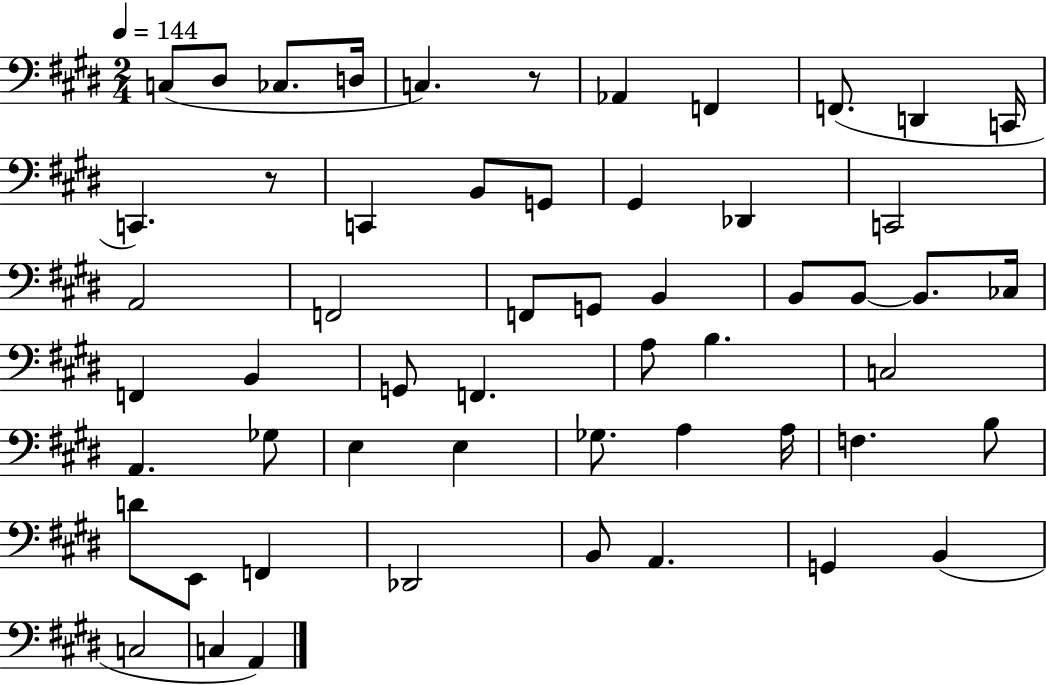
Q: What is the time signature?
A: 2/4